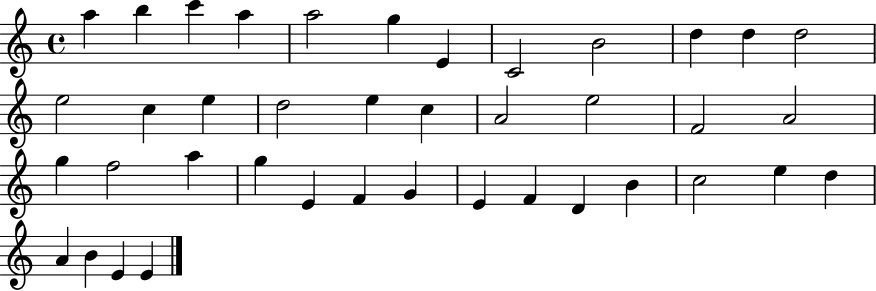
X:1
T:
M:C
L:1/8
K:C
a2 b2 c'2 a2 | a4 g2 E2 | C4 B4 | d2 d2 d4 |
e4 c2 e2 | d4 e2 c2 | A4 e4 | F4 A4 |
g2 f4 a2 | g2 E2 F2 G2 | E2 F2 D2 B2 | c4 e2 d2 |
A2 B2 E2 E2 |]